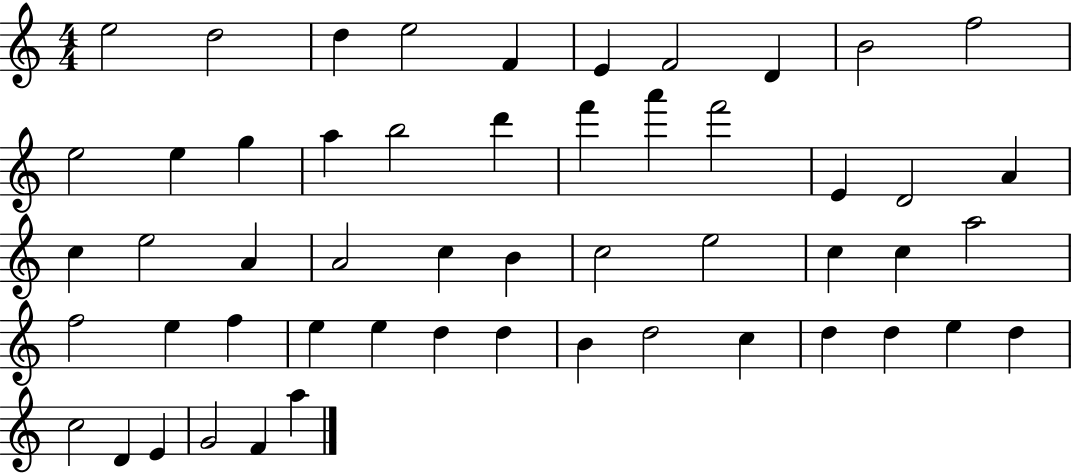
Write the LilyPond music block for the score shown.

{
  \clef treble
  \numericTimeSignature
  \time 4/4
  \key c \major
  e''2 d''2 | d''4 e''2 f'4 | e'4 f'2 d'4 | b'2 f''2 | \break e''2 e''4 g''4 | a''4 b''2 d'''4 | f'''4 a'''4 f'''2 | e'4 d'2 a'4 | \break c''4 e''2 a'4 | a'2 c''4 b'4 | c''2 e''2 | c''4 c''4 a''2 | \break f''2 e''4 f''4 | e''4 e''4 d''4 d''4 | b'4 d''2 c''4 | d''4 d''4 e''4 d''4 | \break c''2 d'4 e'4 | g'2 f'4 a''4 | \bar "|."
}